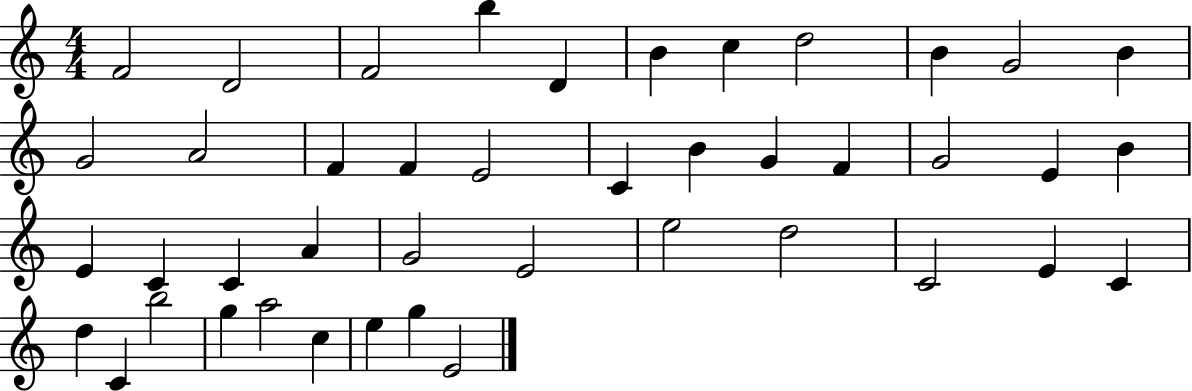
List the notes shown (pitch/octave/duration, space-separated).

F4/h D4/h F4/h B5/q D4/q B4/q C5/q D5/h B4/q G4/h B4/q G4/h A4/h F4/q F4/q E4/h C4/q B4/q G4/q F4/q G4/h E4/q B4/q E4/q C4/q C4/q A4/q G4/h E4/h E5/h D5/h C4/h E4/q C4/q D5/q C4/q B5/h G5/q A5/h C5/q E5/q G5/q E4/h